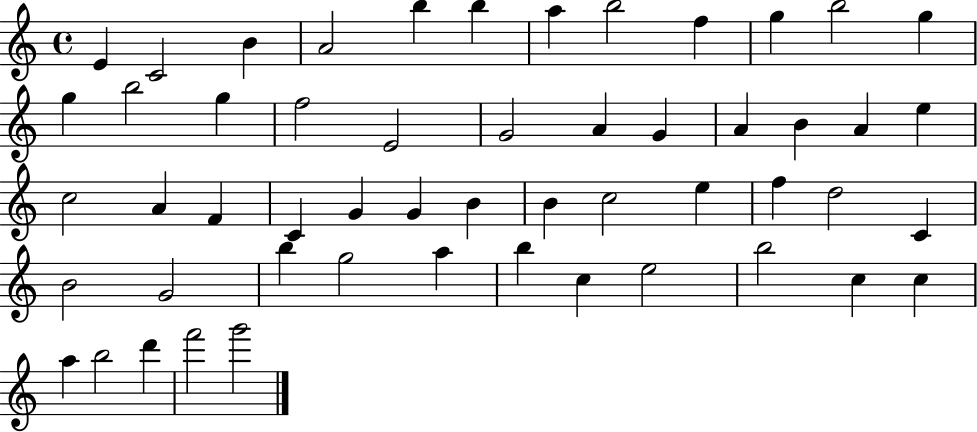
{
  \clef treble
  \time 4/4
  \defaultTimeSignature
  \key c \major
  e'4 c'2 b'4 | a'2 b''4 b''4 | a''4 b''2 f''4 | g''4 b''2 g''4 | \break g''4 b''2 g''4 | f''2 e'2 | g'2 a'4 g'4 | a'4 b'4 a'4 e''4 | \break c''2 a'4 f'4 | c'4 g'4 g'4 b'4 | b'4 c''2 e''4 | f''4 d''2 c'4 | \break b'2 g'2 | b''4 g''2 a''4 | b''4 c''4 e''2 | b''2 c''4 c''4 | \break a''4 b''2 d'''4 | f'''2 g'''2 | \bar "|."
}